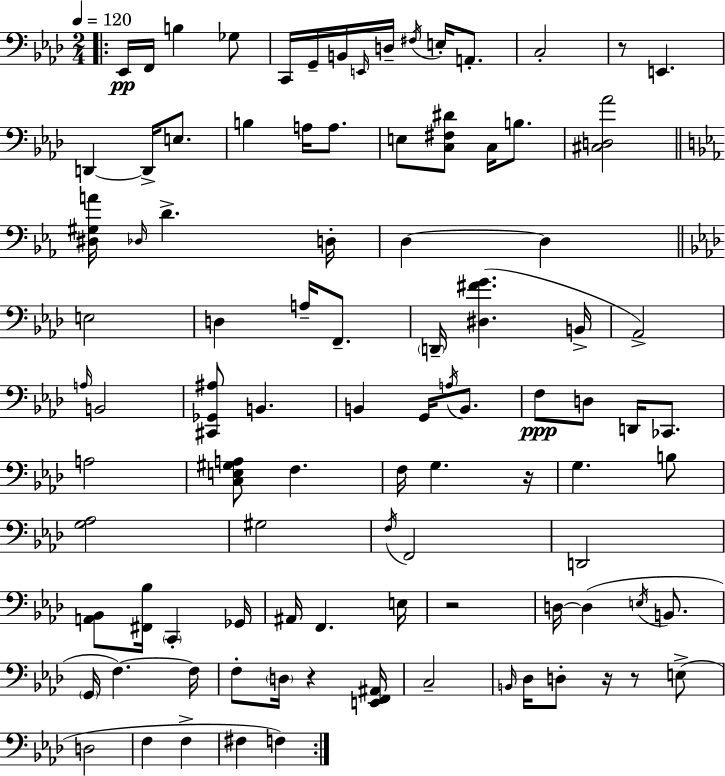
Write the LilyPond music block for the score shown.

{
  \clef bass
  \numericTimeSignature
  \time 2/4
  \key f \minor
  \tempo 4 = 120
  \repeat volta 2 { \bar ".|:" ees,16\pp f,16 b4 ges8 | c,16 g,16-- b,16 \grace { e,16 } d16-- \acciaccatura { fis16 } e16-. a,8.-. | c2-. | r8 e,4. | \break d,4~ d,16-> e8. | b4 a16 a8. | e8 <c fis dis'>8 c16 b8. | <cis d aes'>2 | \break \bar "||" \break \key c \minor <dis gis a'>16 \grace { des16 } d'4.-> d16-. | d4~ d4 | \bar "||" \break \key aes \major e2 | d4 a16-- f,8.-- | \parenthesize d,16-- <dis fis' g'>4.( b,16-> | aes,2->) | \break \grace { a16 } b,2 | <cis, ges, ais>8 b,4. | b,4 g,16 \acciaccatura { a16 } b,8. | f8\ppp d8 d,16 ces,8. | \break a2 | <c e gis a>8 f4. | f16 g4. r16 | g4. b8 | \break <g aes>2 | gis2 | \acciaccatura { f16 } f,2 | d,2 | \break <a, bes,>8 <fis, bes>16 \parenthesize c,4-. ges,16 | ais,16 f,4. e16 | r2 | d16~ d4( \acciaccatura { e16 } b,8. | \break \parenthesize g,16 f4.~) f16 | f8-. \parenthesize d16 r4 <e, f, ais,>16 | c2-- | \grace { b,16 } des16 d8-. r16 r8 e8->( | \break d2 | f4 f4-> | fis4 f4) | }
}